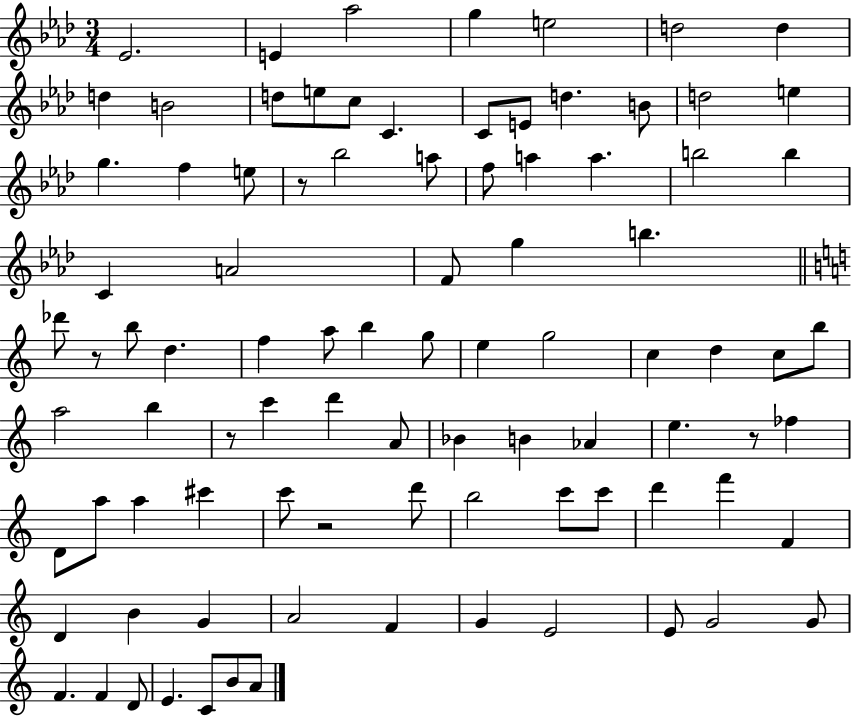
X:1
T:
M:3/4
L:1/8
K:Ab
E6 | =E2 a4 | g2 =e4 | =d4 =d2 |
=d2 =B4 | =d =e c C3 | C =E =d3 =B | =d4 =e2 |
g3 f2 =e | z b4 =a | f =a2 =a3 | =b4 =b2 |
C2 =A4 | F g2 =b3 ||
K:C
_d' z b =d3 | f2 a b2 g | e2 g4 | c2 d2 c b |
a4 b2 | z c'2 d'2 A | _B2 =B2 _A2 | e3 z _f2 |
D a a2 ^c'2 | c' z4 d' | b4 c' c' | d'2 f'2 F2 |
D2 B2 G2 | A4 F2 | G2 E4 | E G4 G |
F3 F2 D | E3 C B A |]